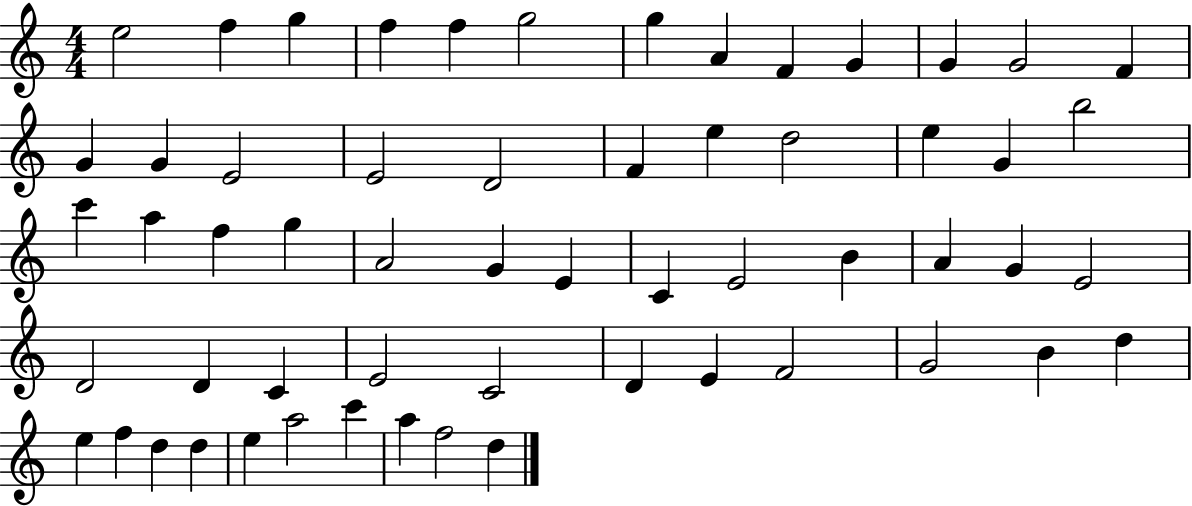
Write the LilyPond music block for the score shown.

{
  \clef treble
  \numericTimeSignature
  \time 4/4
  \key c \major
  e''2 f''4 g''4 | f''4 f''4 g''2 | g''4 a'4 f'4 g'4 | g'4 g'2 f'4 | \break g'4 g'4 e'2 | e'2 d'2 | f'4 e''4 d''2 | e''4 g'4 b''2 | \break c'''4 a''4 f''4 g''4 | a'2 g'4 e'4 | c'4 e'2 b'4 | a'4 g'4 e'2 | \break d'2 d'4 c'4 | e'2 c'2 | d'4 e'4 f'2 | g'2 b'4 d''4 | \break e''4 f''4 d''4 d''4 | e''4 a''2 c'''4 | a''4 f''2 d''4 | \bar "|."
}